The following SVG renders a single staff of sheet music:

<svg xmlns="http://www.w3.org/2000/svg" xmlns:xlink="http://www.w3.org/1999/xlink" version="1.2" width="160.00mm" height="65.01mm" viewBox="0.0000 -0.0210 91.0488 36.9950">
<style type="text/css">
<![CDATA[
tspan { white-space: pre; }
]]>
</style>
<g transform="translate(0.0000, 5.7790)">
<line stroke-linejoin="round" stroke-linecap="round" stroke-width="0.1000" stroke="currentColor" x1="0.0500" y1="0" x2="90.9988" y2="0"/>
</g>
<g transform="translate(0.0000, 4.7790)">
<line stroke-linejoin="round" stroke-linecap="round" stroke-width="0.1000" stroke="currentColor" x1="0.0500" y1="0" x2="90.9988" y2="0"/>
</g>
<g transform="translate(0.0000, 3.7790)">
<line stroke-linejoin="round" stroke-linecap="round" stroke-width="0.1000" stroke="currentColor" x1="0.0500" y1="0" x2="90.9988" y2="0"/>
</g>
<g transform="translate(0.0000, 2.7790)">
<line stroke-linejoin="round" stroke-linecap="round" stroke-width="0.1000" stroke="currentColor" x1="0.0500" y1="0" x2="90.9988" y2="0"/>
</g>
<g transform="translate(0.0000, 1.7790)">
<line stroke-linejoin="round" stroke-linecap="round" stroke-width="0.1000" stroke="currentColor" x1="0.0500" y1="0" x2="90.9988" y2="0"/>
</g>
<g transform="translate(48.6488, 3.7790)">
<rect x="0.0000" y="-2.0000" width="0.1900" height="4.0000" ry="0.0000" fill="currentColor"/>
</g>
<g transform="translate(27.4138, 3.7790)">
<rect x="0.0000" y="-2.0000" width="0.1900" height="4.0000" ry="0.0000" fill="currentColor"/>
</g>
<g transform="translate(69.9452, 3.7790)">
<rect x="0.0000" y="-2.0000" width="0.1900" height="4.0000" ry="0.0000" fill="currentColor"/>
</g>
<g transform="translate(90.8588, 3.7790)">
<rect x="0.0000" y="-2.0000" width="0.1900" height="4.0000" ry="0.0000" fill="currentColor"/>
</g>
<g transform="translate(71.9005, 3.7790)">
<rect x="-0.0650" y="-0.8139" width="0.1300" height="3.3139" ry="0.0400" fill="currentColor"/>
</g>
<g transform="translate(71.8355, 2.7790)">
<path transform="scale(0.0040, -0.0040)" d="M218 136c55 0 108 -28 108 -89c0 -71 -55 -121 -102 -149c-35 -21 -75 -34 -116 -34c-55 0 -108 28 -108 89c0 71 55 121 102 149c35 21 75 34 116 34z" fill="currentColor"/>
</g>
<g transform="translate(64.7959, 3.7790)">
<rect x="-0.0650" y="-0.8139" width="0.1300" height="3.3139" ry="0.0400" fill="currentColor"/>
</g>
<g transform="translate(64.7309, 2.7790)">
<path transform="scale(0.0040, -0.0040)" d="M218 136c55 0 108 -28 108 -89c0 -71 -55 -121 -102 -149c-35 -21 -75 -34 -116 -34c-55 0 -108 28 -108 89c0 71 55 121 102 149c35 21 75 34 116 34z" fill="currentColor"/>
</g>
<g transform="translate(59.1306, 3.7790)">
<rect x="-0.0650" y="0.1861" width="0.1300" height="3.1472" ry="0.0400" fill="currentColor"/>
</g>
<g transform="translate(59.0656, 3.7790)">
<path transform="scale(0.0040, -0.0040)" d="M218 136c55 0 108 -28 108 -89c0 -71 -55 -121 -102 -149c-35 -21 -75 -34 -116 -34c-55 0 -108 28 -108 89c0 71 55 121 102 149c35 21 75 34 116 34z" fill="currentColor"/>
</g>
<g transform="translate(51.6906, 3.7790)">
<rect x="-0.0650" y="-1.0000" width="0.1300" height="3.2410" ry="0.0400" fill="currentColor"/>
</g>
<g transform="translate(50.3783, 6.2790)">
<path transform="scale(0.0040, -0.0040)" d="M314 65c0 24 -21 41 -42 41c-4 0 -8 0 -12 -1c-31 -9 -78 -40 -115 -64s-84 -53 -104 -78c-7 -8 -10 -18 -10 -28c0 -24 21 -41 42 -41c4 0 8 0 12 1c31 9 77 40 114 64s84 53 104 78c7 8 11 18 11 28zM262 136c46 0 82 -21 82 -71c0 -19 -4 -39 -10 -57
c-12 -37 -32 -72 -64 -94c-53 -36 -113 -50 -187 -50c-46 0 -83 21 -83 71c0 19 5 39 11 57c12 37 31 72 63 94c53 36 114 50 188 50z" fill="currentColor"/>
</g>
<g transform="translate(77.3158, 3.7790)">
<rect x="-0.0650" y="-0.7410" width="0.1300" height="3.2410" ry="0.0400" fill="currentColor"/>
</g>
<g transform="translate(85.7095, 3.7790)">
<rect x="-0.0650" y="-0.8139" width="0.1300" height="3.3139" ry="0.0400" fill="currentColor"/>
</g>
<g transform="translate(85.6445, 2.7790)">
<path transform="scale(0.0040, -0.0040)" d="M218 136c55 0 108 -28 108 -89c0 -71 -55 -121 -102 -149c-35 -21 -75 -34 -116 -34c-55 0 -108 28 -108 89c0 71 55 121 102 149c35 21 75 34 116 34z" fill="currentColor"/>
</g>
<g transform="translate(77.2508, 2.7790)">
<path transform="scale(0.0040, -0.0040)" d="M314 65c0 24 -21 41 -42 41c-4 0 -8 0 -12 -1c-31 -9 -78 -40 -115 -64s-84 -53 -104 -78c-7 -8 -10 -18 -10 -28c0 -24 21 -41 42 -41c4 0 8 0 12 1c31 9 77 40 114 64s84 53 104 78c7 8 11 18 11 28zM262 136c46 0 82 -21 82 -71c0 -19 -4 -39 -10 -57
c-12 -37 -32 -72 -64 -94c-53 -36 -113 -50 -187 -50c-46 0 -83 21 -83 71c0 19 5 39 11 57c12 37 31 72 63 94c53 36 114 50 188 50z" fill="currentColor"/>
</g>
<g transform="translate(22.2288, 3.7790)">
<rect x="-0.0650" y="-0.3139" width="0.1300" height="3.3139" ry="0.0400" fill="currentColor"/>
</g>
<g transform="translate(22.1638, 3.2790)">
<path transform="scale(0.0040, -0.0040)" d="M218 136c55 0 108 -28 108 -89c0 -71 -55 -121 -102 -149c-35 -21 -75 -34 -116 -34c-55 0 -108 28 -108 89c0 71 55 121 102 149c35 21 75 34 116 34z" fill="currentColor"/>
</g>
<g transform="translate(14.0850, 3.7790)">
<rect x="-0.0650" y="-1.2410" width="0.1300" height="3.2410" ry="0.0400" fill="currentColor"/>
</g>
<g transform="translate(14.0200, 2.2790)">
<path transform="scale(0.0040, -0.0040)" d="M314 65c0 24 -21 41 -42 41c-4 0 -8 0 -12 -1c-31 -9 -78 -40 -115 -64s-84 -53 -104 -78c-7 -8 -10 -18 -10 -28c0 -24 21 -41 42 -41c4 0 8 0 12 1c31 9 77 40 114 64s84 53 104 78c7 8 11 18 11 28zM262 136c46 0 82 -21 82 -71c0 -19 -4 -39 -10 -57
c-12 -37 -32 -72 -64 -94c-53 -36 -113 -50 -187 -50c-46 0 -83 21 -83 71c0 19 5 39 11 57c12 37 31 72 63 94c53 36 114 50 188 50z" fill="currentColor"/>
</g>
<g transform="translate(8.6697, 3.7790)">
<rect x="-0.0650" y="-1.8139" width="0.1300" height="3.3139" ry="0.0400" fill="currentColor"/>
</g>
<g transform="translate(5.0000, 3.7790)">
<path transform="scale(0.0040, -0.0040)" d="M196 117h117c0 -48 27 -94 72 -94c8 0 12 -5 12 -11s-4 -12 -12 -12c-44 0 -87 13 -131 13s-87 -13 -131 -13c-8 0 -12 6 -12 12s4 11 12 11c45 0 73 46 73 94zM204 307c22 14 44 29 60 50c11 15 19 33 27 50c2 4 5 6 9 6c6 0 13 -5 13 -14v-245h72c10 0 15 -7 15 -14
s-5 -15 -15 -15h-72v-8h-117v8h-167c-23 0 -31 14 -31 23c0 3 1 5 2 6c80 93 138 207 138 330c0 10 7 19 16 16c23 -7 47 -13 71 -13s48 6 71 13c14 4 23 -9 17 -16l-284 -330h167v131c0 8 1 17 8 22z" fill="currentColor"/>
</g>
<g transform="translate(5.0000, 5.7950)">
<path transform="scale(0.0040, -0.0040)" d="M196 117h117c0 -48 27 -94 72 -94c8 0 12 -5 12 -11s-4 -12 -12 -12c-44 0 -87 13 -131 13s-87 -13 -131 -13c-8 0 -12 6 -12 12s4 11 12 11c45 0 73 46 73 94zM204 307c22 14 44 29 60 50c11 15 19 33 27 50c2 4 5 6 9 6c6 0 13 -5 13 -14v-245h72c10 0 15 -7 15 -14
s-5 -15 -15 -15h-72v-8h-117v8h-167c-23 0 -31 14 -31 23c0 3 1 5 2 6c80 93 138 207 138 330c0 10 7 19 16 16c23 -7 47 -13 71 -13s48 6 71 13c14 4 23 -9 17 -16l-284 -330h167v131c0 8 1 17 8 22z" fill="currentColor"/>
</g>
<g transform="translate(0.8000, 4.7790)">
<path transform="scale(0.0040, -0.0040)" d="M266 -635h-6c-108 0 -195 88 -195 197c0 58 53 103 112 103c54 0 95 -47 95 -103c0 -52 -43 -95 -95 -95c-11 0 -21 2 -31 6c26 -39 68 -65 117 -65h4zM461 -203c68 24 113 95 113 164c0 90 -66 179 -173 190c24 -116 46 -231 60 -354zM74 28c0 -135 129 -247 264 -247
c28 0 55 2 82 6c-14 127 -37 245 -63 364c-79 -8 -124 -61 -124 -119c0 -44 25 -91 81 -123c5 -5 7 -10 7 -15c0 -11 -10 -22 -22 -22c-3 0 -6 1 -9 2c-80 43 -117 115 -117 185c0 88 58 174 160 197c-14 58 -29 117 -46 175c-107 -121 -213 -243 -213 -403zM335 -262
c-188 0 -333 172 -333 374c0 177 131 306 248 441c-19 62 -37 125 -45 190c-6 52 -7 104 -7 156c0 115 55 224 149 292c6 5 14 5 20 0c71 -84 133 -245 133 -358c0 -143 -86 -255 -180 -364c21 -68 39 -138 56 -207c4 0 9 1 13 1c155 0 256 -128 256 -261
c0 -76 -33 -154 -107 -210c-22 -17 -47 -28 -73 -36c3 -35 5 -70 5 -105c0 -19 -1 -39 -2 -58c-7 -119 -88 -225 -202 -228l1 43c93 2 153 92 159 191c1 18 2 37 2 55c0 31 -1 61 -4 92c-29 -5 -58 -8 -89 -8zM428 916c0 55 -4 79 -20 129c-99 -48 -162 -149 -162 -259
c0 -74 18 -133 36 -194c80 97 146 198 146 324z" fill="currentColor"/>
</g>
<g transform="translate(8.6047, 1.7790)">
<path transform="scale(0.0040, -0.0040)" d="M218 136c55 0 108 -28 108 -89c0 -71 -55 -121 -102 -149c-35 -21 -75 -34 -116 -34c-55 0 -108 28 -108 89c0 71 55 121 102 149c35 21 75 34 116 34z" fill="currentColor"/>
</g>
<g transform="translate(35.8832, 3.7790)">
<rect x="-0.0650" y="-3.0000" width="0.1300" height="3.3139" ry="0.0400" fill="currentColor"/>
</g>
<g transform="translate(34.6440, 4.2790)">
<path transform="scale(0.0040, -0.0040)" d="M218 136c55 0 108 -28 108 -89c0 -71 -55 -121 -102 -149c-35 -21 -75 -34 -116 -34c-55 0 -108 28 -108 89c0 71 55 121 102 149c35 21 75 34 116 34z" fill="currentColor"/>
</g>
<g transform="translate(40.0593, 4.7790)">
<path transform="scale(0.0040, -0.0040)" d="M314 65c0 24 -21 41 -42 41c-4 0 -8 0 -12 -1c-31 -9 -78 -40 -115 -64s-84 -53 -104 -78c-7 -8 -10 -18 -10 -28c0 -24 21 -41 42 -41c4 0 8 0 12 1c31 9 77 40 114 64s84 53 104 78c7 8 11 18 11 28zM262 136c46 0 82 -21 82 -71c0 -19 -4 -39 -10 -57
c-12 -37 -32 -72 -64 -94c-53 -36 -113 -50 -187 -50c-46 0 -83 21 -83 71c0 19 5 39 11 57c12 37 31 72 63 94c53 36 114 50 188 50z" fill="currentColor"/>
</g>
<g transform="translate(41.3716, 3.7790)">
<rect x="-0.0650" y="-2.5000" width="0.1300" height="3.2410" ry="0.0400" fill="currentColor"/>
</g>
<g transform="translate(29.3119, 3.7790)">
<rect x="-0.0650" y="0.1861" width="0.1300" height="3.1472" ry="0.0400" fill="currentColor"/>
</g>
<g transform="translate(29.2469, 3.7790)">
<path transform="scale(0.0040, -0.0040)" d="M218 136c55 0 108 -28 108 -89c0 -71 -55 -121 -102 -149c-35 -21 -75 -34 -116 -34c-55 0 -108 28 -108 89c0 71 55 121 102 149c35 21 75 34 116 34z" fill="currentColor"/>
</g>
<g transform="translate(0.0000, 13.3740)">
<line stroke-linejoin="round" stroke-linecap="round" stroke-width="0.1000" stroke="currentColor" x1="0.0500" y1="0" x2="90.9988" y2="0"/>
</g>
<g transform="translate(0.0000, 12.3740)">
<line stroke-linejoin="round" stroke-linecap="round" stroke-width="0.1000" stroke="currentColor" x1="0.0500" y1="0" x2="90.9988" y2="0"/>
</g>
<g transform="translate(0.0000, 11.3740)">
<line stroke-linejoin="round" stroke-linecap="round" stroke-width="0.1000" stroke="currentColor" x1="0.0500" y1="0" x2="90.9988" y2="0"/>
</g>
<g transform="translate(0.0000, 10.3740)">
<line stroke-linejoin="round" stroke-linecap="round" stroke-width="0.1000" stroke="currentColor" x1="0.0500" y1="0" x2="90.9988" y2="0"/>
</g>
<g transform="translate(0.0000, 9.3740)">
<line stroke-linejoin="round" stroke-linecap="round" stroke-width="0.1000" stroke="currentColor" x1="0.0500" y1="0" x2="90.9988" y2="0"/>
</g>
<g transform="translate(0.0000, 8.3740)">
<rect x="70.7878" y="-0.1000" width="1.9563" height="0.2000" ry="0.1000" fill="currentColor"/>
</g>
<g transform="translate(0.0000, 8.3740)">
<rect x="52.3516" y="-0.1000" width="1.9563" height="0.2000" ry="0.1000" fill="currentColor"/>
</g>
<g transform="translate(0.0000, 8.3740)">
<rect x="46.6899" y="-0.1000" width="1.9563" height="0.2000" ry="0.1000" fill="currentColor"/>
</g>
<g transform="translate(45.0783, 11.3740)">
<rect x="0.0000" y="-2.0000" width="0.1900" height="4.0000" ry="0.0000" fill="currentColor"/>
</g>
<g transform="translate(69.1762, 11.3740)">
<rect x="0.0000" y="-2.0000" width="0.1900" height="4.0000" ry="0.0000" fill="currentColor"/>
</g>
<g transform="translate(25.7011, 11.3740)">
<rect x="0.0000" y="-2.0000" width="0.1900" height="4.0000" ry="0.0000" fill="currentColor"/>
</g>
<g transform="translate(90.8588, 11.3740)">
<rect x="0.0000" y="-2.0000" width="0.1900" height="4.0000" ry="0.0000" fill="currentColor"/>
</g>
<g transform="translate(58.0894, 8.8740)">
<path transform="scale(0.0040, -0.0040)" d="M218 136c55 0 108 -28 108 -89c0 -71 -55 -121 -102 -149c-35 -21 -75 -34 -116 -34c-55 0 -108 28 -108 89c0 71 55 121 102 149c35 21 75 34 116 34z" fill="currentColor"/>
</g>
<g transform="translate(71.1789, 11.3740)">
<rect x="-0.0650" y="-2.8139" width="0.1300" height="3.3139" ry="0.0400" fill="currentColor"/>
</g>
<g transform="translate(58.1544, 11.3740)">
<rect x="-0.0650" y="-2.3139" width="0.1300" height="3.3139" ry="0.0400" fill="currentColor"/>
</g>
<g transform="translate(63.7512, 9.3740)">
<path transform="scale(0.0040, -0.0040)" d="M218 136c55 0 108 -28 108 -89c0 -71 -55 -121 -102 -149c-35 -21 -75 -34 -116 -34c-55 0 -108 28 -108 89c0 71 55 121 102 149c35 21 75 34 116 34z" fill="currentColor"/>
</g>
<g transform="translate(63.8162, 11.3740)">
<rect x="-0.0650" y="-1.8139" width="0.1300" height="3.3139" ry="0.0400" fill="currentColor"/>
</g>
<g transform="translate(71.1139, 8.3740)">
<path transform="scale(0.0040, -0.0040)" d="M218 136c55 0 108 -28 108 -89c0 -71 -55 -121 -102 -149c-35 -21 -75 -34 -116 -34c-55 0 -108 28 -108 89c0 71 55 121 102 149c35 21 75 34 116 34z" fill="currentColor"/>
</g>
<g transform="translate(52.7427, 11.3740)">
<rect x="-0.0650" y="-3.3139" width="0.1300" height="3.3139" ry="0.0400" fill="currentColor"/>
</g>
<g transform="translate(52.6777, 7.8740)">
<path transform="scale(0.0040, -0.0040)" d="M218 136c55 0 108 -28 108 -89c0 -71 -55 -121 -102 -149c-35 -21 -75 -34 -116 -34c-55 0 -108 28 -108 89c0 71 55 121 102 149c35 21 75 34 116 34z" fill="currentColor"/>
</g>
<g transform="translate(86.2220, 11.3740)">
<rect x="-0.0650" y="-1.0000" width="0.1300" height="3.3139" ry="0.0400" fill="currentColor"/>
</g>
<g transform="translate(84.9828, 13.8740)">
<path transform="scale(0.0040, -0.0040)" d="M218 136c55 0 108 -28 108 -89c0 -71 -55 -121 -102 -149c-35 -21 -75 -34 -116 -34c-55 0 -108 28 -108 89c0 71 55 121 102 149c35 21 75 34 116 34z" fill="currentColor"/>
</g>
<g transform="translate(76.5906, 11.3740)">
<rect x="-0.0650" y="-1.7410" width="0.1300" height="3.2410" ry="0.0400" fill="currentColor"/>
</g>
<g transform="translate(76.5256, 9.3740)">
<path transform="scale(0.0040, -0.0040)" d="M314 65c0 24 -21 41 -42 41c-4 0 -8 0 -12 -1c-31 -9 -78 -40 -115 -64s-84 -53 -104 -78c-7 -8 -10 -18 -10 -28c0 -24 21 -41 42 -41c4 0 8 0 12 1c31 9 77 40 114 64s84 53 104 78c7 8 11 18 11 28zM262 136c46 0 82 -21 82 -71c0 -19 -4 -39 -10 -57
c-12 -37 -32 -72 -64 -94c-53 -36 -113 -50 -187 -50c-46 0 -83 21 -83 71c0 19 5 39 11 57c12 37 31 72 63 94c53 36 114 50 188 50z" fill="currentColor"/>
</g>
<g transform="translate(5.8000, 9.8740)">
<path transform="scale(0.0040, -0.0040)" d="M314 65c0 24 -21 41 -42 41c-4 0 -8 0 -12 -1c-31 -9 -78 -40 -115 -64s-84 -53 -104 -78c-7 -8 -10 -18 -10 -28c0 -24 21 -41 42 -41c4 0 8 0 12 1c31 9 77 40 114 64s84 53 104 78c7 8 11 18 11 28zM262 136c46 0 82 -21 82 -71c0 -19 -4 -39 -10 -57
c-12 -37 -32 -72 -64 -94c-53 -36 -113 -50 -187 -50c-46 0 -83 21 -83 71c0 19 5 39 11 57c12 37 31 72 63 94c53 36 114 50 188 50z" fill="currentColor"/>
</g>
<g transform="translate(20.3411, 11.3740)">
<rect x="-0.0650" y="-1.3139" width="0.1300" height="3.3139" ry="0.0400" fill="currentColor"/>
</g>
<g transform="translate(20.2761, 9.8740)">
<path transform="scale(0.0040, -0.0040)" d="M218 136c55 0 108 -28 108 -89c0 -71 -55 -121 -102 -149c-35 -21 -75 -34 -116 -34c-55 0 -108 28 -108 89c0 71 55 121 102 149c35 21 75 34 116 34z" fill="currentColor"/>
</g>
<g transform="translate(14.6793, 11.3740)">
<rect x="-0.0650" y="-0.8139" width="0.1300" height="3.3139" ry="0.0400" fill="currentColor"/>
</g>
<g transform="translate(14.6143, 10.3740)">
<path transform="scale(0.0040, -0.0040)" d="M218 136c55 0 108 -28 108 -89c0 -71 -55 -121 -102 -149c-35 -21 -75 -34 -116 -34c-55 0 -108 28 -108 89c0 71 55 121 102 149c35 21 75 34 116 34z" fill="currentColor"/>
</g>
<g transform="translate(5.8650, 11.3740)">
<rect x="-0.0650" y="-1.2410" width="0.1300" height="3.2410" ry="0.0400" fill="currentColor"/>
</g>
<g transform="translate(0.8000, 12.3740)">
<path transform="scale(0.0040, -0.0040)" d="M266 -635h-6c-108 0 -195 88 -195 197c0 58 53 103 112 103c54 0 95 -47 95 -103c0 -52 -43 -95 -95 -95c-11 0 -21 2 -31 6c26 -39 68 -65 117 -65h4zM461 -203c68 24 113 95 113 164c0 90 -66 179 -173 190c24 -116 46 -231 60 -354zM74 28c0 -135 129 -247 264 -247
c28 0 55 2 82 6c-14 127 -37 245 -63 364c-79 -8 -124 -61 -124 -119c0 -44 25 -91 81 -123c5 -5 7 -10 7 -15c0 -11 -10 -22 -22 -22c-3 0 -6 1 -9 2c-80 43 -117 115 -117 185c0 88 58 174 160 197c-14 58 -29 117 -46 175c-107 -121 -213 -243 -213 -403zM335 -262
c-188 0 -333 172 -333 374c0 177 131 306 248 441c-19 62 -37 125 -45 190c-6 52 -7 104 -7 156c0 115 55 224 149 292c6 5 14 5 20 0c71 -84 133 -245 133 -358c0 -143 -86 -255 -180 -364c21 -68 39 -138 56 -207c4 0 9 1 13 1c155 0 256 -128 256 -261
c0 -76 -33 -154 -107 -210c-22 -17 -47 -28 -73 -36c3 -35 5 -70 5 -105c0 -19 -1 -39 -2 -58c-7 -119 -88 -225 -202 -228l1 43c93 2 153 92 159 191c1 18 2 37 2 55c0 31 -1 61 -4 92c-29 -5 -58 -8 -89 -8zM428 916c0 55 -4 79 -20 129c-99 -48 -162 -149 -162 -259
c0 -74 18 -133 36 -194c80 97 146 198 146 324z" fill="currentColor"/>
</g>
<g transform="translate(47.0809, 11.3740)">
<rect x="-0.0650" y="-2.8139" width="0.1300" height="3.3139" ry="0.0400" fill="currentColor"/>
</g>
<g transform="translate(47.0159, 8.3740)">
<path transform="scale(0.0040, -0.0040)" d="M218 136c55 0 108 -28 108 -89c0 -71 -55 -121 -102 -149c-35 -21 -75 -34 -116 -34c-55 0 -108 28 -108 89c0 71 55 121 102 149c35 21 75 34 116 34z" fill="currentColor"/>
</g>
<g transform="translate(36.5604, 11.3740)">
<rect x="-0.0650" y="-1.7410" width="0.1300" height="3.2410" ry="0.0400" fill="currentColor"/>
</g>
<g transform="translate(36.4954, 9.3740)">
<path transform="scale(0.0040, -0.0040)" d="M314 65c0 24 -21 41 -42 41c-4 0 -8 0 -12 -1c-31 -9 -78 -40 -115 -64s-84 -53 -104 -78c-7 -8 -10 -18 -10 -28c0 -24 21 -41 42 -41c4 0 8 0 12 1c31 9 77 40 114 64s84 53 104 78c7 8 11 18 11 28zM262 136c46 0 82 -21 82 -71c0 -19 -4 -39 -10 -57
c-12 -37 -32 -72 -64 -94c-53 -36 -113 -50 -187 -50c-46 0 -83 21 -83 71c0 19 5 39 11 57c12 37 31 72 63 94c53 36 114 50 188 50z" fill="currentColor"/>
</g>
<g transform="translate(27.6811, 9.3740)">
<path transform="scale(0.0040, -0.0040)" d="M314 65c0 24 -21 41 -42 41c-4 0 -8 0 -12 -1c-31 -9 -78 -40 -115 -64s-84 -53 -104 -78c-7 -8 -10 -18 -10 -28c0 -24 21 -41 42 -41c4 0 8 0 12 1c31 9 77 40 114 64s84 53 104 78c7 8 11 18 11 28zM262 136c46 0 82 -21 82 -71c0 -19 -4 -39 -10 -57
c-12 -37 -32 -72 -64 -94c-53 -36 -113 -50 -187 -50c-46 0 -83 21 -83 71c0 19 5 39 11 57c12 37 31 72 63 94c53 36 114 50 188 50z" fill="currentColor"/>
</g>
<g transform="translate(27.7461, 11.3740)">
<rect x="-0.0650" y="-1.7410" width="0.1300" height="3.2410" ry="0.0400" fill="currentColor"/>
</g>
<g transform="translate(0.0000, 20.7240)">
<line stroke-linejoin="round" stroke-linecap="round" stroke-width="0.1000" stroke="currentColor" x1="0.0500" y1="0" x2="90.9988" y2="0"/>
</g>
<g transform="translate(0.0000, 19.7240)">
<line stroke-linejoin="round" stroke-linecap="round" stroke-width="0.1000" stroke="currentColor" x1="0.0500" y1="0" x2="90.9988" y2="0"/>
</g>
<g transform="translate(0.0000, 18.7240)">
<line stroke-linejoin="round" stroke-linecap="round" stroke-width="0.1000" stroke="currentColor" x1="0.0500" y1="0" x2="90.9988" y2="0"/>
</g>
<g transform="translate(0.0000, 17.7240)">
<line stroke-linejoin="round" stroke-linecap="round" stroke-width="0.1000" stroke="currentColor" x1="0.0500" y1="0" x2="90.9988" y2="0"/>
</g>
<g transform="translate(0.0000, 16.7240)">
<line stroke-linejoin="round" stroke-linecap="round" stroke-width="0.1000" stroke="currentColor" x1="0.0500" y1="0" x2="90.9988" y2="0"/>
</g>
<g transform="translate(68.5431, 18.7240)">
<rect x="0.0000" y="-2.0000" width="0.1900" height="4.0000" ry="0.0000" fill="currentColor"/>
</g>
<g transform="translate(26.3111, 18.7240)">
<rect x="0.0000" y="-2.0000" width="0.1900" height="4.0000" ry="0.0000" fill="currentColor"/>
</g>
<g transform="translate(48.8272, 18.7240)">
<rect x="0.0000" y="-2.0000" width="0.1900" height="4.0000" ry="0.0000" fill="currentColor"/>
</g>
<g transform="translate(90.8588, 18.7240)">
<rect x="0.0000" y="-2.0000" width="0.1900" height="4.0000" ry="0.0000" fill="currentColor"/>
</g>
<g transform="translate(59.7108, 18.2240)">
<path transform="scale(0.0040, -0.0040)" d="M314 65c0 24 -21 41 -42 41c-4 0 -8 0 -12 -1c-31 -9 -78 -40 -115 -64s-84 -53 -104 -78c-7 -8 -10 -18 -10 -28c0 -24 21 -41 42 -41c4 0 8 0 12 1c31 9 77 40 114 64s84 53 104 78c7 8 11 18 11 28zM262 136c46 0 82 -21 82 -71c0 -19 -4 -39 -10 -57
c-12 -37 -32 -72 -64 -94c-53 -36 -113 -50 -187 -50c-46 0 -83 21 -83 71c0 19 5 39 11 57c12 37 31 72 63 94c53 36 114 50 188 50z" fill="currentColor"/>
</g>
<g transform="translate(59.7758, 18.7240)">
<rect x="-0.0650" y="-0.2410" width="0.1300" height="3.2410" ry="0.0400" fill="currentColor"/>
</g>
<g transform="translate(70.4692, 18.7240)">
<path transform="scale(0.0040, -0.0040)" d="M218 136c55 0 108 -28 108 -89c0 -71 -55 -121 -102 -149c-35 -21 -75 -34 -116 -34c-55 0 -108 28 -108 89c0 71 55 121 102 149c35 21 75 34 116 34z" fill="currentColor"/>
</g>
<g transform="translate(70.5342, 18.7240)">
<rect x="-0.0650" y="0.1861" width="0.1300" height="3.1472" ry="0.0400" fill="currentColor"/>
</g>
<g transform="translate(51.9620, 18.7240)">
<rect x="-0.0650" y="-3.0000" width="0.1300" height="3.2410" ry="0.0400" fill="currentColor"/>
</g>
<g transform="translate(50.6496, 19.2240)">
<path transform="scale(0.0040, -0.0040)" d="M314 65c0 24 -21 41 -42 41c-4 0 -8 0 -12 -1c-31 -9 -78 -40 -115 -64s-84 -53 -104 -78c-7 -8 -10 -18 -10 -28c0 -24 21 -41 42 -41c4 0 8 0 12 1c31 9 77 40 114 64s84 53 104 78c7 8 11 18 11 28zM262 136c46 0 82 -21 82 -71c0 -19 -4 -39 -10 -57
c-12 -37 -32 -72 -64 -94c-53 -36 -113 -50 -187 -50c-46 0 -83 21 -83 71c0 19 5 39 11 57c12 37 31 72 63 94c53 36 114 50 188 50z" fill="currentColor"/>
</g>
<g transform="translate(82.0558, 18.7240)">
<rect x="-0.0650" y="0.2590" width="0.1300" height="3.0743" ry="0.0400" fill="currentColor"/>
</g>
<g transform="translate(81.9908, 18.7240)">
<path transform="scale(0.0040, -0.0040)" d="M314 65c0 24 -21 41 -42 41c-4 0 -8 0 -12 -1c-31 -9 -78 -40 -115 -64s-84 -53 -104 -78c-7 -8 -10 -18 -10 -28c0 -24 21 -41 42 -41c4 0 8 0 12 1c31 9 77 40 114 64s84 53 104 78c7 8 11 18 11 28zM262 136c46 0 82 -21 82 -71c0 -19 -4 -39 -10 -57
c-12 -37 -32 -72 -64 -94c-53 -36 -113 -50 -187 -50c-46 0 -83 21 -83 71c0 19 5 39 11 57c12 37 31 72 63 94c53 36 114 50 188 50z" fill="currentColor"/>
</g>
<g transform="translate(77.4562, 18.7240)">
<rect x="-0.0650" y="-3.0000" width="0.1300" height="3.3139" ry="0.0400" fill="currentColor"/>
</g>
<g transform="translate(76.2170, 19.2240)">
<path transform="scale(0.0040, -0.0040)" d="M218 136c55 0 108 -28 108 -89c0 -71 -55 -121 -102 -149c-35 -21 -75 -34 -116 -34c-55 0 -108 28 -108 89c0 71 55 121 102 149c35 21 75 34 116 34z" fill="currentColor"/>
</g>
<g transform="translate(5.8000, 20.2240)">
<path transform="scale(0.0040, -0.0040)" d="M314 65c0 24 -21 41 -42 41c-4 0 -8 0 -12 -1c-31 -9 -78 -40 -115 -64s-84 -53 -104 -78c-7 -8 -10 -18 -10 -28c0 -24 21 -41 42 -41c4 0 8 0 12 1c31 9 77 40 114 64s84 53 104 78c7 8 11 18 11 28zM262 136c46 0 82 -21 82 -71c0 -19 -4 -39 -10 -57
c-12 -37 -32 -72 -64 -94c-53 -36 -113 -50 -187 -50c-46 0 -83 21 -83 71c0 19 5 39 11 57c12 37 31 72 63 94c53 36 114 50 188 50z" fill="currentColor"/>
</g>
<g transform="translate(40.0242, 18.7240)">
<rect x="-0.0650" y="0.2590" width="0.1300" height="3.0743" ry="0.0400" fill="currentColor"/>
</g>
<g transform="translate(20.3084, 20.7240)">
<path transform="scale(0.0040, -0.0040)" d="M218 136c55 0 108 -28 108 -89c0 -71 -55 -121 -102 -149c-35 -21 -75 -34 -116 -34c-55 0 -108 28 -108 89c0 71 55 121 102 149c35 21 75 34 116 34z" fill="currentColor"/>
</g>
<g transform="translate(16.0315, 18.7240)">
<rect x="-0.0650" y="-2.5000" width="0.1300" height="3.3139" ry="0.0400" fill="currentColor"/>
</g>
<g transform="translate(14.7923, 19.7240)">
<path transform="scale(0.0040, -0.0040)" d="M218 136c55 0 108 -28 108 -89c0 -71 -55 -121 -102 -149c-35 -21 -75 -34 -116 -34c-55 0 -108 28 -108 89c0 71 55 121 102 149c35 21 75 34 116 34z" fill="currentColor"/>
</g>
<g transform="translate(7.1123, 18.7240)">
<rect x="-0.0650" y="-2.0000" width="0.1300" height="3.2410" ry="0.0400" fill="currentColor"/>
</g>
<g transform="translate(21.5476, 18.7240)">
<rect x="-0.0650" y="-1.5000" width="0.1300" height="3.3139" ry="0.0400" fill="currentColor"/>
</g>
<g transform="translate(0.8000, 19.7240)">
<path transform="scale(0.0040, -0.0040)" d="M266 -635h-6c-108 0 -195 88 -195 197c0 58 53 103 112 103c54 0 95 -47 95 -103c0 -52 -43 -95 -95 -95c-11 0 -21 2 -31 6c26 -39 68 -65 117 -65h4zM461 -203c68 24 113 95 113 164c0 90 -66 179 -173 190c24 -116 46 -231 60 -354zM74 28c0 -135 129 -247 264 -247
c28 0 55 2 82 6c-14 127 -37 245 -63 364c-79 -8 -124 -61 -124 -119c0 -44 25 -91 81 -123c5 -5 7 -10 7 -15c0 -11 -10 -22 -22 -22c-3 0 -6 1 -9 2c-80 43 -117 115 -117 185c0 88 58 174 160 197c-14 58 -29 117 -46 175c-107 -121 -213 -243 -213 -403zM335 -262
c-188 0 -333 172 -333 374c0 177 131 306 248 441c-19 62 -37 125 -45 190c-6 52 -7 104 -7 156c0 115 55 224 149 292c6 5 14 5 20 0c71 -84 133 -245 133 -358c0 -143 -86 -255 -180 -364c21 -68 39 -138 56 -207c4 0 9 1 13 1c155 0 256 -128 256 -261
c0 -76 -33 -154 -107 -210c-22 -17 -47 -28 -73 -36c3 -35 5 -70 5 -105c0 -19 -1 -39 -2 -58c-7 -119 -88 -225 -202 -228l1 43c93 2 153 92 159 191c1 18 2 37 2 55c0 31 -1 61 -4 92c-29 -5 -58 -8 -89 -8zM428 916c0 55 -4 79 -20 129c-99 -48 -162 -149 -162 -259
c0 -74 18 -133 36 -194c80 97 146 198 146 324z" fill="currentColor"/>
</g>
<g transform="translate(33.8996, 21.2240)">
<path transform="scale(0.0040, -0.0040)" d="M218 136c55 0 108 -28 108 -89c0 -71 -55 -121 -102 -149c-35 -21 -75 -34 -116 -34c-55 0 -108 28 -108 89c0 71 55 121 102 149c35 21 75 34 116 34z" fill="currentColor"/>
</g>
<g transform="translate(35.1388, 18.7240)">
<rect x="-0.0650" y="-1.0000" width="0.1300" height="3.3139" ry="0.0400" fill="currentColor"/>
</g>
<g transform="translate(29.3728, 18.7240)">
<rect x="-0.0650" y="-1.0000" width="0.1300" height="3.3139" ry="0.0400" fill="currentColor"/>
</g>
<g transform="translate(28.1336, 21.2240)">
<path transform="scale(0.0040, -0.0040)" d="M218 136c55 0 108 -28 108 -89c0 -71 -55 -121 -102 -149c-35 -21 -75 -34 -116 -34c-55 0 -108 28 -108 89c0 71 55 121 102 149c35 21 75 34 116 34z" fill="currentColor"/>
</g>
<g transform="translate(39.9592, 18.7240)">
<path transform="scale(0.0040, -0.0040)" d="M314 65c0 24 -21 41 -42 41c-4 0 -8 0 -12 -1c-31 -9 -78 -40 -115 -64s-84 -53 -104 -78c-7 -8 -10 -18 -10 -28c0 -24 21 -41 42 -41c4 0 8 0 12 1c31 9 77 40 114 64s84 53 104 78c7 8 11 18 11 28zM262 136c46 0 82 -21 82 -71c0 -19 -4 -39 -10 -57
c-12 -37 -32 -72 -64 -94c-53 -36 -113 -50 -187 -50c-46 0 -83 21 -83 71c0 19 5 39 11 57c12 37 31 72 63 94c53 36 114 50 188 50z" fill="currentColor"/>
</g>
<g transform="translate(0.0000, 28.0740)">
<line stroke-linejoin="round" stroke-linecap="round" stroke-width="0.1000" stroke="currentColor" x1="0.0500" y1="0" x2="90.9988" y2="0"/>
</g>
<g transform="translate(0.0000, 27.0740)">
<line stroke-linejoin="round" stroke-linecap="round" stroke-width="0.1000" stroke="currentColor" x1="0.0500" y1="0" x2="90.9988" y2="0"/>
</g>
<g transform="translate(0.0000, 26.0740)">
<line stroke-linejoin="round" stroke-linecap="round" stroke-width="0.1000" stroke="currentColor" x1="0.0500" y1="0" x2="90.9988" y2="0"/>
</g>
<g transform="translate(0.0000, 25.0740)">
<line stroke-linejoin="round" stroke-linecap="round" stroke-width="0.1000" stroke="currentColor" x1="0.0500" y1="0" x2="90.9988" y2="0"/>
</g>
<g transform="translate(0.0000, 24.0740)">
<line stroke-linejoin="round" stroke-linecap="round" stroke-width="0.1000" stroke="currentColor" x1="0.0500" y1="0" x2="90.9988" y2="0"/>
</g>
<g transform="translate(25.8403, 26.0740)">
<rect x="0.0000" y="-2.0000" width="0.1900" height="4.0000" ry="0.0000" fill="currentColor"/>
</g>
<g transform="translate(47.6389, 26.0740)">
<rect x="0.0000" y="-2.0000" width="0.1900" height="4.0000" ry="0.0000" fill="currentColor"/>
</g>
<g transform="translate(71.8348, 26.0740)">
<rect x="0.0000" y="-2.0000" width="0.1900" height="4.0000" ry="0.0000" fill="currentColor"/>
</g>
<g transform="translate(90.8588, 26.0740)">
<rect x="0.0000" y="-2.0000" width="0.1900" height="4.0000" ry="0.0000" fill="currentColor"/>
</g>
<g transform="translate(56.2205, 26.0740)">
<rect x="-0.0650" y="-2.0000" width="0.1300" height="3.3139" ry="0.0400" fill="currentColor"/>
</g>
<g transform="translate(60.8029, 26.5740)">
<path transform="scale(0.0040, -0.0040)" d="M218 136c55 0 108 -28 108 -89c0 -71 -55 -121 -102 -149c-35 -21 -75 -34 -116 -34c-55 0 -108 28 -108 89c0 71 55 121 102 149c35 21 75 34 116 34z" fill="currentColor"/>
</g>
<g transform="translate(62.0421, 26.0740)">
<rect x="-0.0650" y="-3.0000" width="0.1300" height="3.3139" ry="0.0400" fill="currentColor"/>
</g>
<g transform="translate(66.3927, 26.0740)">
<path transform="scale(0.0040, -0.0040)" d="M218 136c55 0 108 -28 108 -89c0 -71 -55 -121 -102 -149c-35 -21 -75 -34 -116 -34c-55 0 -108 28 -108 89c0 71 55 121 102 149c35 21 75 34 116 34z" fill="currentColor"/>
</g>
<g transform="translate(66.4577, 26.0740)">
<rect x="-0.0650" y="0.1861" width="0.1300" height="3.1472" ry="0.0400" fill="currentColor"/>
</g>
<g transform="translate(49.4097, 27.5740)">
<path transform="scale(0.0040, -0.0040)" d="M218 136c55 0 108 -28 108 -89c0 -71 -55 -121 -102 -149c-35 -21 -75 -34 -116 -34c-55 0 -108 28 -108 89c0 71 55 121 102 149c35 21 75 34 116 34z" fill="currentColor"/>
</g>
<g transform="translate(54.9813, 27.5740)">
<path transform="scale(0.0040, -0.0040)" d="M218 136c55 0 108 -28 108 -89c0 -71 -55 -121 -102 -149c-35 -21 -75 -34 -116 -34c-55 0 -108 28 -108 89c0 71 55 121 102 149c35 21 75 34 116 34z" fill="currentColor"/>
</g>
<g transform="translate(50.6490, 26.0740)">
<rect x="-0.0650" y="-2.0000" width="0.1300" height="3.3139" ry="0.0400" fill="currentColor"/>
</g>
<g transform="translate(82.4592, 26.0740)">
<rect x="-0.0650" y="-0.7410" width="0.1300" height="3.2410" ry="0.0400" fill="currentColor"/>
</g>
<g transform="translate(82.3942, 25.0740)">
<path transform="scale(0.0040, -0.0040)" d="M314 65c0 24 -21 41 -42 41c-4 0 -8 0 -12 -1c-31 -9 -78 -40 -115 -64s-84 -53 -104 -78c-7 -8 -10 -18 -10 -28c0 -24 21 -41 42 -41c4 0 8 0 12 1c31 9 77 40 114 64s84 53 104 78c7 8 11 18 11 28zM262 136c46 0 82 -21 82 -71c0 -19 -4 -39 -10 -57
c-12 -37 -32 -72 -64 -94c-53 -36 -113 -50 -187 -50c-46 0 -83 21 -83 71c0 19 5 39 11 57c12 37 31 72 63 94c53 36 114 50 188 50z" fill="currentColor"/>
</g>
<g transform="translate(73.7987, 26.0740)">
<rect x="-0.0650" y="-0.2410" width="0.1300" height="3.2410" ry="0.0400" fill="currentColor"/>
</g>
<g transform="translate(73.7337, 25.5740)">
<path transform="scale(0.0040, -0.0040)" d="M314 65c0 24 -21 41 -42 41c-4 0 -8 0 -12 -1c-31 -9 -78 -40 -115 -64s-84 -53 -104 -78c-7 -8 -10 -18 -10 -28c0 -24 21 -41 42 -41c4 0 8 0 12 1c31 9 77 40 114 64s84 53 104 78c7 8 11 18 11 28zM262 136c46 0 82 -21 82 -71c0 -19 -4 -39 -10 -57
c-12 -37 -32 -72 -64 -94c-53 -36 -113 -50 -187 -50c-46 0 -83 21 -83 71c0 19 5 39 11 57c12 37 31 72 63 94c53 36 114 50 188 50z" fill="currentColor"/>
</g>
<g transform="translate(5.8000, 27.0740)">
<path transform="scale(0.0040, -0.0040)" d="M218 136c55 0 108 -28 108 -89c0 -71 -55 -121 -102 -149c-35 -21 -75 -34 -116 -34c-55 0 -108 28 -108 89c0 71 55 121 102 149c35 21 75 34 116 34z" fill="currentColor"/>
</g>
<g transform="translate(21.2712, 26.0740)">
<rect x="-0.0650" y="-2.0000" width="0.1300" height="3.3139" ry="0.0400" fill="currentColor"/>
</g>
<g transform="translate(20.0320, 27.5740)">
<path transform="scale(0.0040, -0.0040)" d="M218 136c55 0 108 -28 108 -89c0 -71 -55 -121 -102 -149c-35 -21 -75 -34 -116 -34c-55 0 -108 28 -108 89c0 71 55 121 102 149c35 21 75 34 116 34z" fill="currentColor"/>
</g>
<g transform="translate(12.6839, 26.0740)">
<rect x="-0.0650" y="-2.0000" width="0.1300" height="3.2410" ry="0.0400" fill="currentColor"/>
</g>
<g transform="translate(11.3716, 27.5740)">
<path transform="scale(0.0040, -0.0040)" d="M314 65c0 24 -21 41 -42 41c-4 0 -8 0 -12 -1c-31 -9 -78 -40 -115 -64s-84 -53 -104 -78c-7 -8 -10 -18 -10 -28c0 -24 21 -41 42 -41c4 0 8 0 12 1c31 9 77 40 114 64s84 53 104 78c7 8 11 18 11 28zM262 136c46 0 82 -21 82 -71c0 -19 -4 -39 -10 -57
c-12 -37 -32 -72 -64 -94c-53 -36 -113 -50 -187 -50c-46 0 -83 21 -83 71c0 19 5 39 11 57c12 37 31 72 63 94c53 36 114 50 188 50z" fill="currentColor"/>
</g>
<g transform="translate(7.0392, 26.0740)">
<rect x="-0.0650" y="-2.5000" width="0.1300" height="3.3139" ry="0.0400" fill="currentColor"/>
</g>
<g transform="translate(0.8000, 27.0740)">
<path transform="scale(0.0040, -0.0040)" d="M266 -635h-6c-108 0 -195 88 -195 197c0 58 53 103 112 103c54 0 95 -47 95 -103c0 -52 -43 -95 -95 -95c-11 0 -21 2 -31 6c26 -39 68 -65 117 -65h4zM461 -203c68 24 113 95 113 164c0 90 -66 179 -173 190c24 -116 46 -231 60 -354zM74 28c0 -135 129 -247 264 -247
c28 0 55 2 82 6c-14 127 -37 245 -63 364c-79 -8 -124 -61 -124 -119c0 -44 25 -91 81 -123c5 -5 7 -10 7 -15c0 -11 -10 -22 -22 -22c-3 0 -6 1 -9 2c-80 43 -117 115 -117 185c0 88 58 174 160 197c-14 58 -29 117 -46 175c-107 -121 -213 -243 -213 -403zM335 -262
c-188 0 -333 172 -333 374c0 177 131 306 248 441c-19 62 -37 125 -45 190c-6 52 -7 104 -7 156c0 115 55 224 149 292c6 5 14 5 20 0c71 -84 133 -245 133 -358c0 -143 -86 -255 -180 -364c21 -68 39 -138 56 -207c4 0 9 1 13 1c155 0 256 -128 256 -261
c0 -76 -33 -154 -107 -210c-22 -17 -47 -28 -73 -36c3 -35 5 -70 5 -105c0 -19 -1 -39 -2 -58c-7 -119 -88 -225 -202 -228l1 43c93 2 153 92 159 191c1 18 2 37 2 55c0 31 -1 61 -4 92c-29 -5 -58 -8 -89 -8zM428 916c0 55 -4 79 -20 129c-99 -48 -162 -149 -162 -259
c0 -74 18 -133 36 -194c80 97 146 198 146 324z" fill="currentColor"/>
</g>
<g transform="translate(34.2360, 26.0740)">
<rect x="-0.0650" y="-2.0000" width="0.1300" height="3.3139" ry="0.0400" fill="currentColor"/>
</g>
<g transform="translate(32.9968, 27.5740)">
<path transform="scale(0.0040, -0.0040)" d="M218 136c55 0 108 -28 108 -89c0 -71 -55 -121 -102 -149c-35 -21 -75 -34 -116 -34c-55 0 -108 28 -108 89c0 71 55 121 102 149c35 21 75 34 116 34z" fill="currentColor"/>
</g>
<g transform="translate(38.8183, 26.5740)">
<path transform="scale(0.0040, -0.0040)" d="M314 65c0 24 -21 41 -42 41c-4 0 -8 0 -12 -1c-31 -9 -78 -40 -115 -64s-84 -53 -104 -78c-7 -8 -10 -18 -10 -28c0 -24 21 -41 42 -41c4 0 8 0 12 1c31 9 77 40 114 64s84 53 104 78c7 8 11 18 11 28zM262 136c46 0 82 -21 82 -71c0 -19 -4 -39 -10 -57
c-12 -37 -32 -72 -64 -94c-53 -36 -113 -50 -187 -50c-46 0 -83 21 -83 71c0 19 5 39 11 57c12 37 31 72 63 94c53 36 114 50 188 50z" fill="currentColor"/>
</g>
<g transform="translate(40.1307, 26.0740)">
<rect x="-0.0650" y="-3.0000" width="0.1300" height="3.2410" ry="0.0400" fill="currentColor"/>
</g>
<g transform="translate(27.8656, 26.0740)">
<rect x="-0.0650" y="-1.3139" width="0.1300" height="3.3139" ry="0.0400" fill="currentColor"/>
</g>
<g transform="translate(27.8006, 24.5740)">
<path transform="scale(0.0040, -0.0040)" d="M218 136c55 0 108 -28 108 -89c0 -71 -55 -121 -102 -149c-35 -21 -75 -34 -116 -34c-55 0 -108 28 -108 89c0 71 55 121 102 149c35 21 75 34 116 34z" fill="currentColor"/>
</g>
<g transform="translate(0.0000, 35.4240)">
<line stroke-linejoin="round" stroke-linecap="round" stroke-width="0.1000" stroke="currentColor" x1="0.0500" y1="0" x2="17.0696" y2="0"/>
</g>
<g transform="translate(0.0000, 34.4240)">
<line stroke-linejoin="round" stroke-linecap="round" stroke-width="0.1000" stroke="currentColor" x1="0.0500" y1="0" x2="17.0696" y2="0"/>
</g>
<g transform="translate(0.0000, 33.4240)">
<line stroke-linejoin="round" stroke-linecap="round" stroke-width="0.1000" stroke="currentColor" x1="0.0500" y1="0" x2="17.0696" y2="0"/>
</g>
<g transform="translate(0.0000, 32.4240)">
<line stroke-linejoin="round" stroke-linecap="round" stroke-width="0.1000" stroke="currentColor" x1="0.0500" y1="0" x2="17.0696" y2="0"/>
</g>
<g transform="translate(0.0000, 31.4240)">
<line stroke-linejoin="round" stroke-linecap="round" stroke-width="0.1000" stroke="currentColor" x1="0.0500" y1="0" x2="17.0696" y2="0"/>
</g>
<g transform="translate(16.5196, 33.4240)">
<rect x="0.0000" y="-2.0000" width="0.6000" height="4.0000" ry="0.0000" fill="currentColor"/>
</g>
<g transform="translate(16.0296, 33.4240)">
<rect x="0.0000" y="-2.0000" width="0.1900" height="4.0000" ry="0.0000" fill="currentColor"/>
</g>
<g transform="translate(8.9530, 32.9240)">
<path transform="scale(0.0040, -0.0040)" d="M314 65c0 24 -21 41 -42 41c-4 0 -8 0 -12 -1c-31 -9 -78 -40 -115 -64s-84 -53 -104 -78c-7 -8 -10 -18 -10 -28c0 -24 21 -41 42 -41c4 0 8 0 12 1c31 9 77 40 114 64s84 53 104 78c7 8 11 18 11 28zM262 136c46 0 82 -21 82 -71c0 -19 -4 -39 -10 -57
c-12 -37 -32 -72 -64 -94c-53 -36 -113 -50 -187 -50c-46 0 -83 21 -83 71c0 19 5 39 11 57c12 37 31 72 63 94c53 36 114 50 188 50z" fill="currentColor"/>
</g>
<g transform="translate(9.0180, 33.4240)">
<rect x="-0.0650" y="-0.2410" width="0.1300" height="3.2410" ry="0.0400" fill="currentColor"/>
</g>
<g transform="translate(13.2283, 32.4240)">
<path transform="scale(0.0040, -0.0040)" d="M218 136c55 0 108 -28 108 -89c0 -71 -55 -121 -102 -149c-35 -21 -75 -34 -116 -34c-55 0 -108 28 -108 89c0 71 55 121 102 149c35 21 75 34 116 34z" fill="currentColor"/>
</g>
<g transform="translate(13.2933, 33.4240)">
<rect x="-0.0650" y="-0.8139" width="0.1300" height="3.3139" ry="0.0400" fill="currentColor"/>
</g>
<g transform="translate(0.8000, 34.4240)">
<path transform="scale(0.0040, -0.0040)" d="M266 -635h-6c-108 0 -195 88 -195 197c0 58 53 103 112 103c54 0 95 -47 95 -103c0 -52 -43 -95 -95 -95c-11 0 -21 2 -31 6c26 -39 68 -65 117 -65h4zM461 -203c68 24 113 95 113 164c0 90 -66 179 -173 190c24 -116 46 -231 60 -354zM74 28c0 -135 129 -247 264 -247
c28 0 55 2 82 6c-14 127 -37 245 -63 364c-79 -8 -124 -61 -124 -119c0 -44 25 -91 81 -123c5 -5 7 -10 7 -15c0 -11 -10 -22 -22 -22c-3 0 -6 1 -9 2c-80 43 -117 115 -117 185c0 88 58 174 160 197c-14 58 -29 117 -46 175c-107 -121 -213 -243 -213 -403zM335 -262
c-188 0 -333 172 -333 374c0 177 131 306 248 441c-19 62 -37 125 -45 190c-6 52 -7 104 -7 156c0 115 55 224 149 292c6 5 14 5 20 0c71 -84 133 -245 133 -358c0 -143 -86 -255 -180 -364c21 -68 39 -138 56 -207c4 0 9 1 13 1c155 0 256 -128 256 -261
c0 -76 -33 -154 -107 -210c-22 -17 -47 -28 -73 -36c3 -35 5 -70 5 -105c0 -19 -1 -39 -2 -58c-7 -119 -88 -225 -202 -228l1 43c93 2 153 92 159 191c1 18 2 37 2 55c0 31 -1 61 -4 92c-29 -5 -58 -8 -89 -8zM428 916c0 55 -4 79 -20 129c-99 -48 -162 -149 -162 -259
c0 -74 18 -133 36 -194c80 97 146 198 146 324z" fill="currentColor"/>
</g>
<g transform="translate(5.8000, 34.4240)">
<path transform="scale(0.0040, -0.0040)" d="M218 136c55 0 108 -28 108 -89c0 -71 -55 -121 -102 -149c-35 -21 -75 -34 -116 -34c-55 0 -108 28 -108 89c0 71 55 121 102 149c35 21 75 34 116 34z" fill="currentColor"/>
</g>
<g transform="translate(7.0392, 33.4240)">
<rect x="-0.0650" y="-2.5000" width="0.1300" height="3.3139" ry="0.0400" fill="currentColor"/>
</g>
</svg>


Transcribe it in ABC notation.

X:1
T:
M:4/4
L:1/8
K:C
f2 e4 c2 | B2 A2 G4 | D4 B2 d2 | d2 d4 d2 |
e4 d2 e2 | f4 f4 | a2 b2 g2 f2 | a2 f4 D2 |
F4 G2 E2 | D2 D2 B4 | A4 c4 | B2 A2 B4 |
G2 F4 F2 | e2 F2 A4 | F2 F2 A2 B2 | c4 d4 |
G2 c4 d2 |]